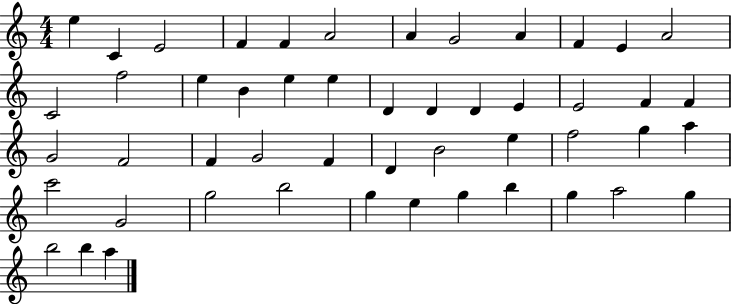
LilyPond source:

{
  \clef treble
  \numericTimeSignature
  \time 4/4
  \key c \major
  e''4 c'4 e'2 | f'4 f'4 a'2 | a'4 g'2 a'4 | f'4 e'4 a'2 | \break c'2 f''2 | e''4 b'4 e''4 e''4 | d'4 d'4 d'4 e'4 | e'2 f'4 f'4 | \break g'2 f'2 | f'4 g'2 f'4 | d'4 b'2 e''4 | f''2 g''4 a''4 | \break c'''2 g'2 | g''2 b''2 | g''4 e''4 g''4 b''4 | g''4 a''2 g''4 | \break b''2 b''4 a''4 | \bar "|."
}